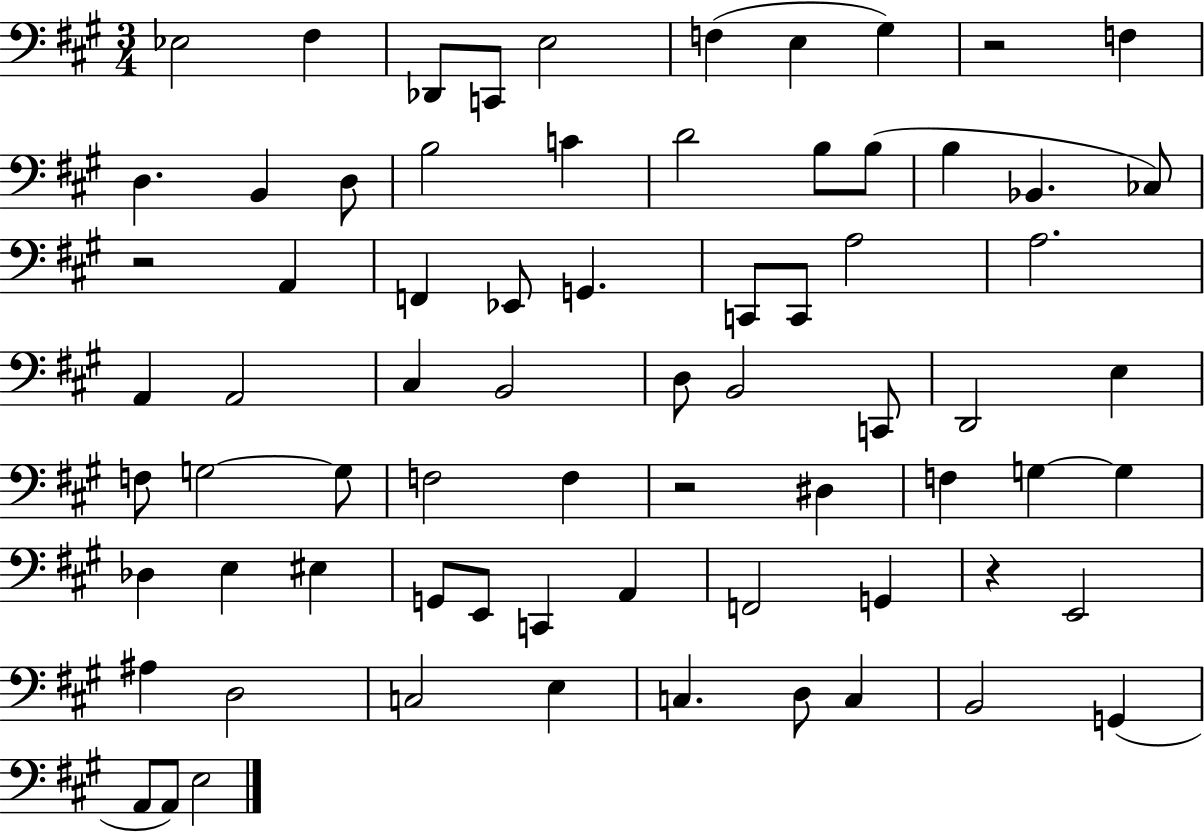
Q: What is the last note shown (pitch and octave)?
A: E3